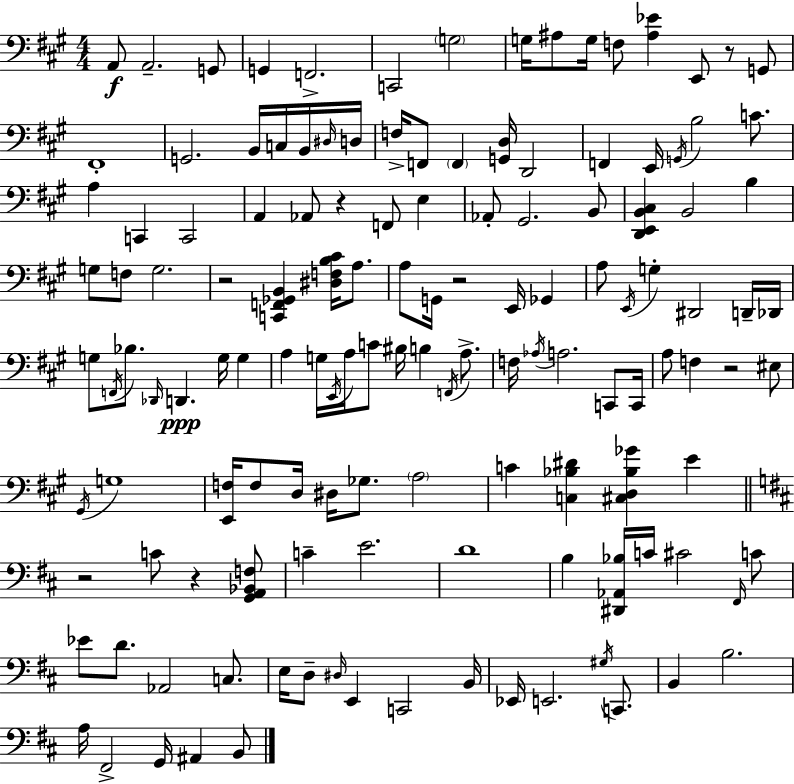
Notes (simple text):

A2/e A2/h. G2/e G2/q F2/h. C2/h G3/h G3/s A#3/e G3/s F3/e [A#3,Eb4]/q E2/e R/e G2/e F#2/w G2/h. B2/s C3/s B2/s {D#3/s} D3/s F3/s F2/e F2/q [G2,D3]/s D2/h F2/q E2/s {G2/s} B3/h C4/e. A3/q C2/q C2/h A2/q Ab2/e R/q F2/e E3/q Ab2/e G#2/h. B2/e [D2,E2,B2,C#3]/q B2/h B3/q G3/e F3/e G3/h. R/h [C2,F2,Gb2,B2]/q [D#3,F3,B3,C#4]/s A3/e. A3/e G2/s R/h E2/s Gb2/q A3/e {E2/s} G3/q D#2/h D2/s Db2/s G3/e {F2/s} Bb3/e. {Db2/s} D2/q. G3/s G3/q A3/q G3/s {E2/s} A3/s C4/e B#3/s B3/q {F2/s} A3/e. F3/s {Ab3/s} A3/h. C2/e C2/s A3/e F3/q R/h E#3/e {G#2/s} G3/w [E2,F3]/s F3/e D3/s D#3/s Gb3/e. A3/h C4/q [C3,Bb3,D#4]/q [C#3,D3,Bb3,Gb4]/q E4/q R/h C4/e R/q [G2,A2,Bb2,F3]/e C4/q E4/h. D4/w B3/q [D#2,Ab2,Bb3]/s C4/s C#4/h {F#2/s} C4/e Eb4/e D4/e. Ab2/h C3/e. E3/s D3/e {D#3/s} E2/q C2/h B2/s Eb2/s E2/h. {G#3/s} C2/e. B2/q B3/h. A3/s F#2/h G2/s A#2/q B2/e